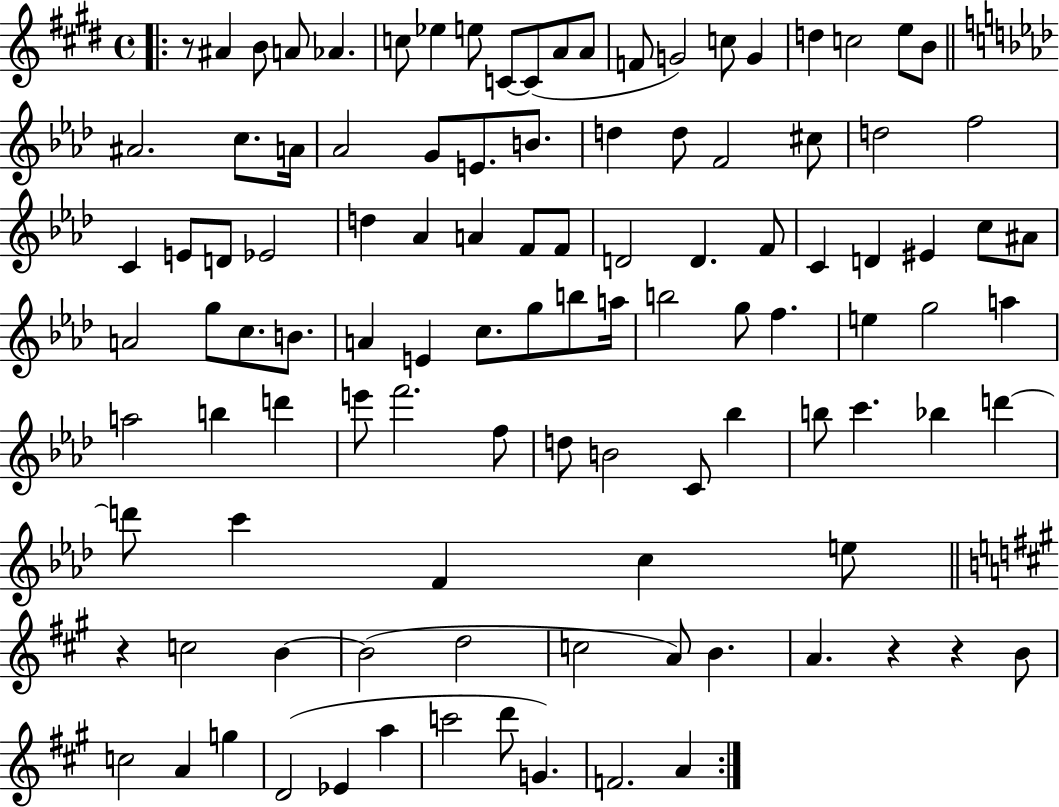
R/e A#4/q B4/e A4/e Ab4/q. C5/e Eb5/q E5/e C4/e C4/e A4/e A4/e F4/e G4/h C5/e G4/q D5/q C5/h E5/e B4/e A#4/h. C5/e. A4/s Ab4/h G4/e E4/e. B4/e. D5/q D5/e F4/h C#5/e D5/h F5/h C4/q E4/e D4/e Eb4/h D5/q Ab4/q A4/q F4/e F4/e D4/h D4/q. F4/e C4/q D4/q E#4/q C5/e A#4/e A4/h G5/e C5/e. B4/e. A4/q E4/q C5/e. G5/e B5/e A5/s B5/h G5/e F5/q. E5/q G5/h A5/q A5/h B5/q D6/q E6/e F6/h. F5/e D5/e B4/h C4/e Bb5/q B5/e C6/q. Bb5/q D6/q D6/e C6/q F4/q C5/q E5/e R/q C5/h B4/q B4/h D5/h C5/h A4/e B4/q. A4/q. R/q R/q B4/e C5/h A4/q G5/q D4/h Eb4/q A5/q C6/h D6/e G4/q. F4/h. A4/q